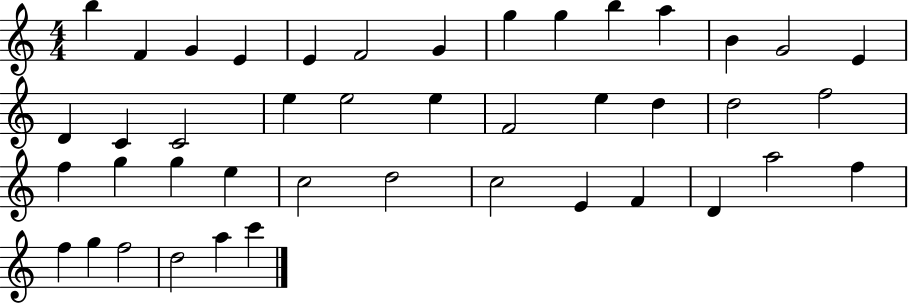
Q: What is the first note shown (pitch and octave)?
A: B5